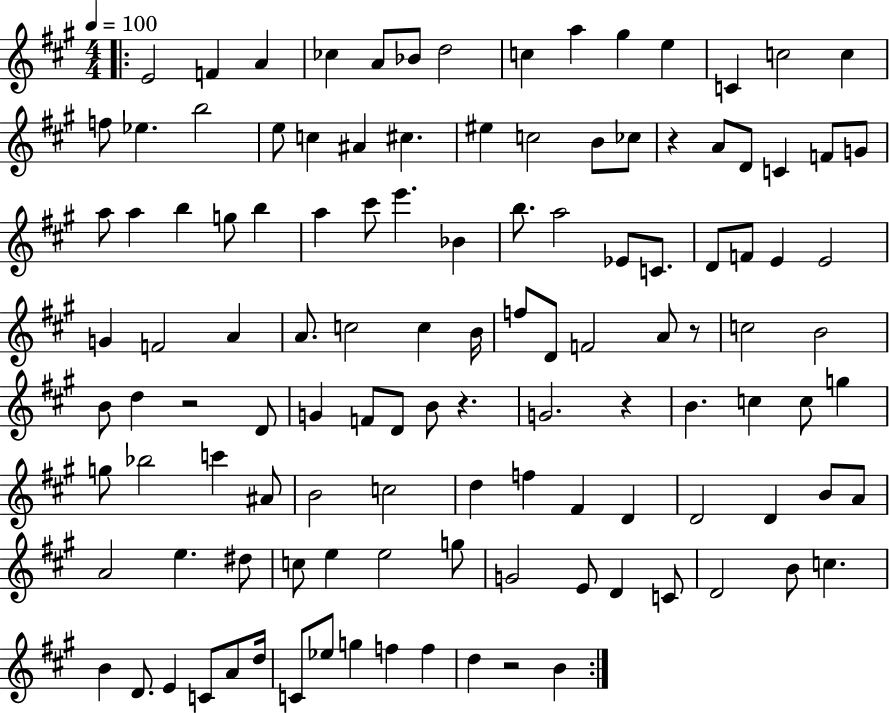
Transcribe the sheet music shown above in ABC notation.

X:1
T:
M:4/4
L:1/8
Q:1/4=100
K:A
|: E4 =F2 A2 | _c2 A _B d4 | =c2 a2 g2 e2 | =C2 =c4 =c2 |
=f _e3 b4 | e =c2 ^A2 ^c3 | ^e2 =c4 B _c | z2 A D =C2 =F =G |
a a2 b2 =g b2 | a2 c' e'3 _B2 | b3/2 a4 _E =C3/2 | D =F E2 E4 |
=G2 =F4 A2 | A3/2 =c4 =c2 B/2 | =f D =F4 A z | =c4 B4 |
B d2 z4 D | =G2 =F D B z3 | =G6 z2 | B3 =c2 =c =g2 |
=g _b4 =c'2 ^A | B4 =c4 | d2 =f2 ^F2 D2 | D4 D2 B A |
A4 e3 ^d | =c e2 e4 =g | =G4 E D2 =C | D4 B =c3 |
B2 D3/2 E2 =C A d/2 | =C _e =g2 =f2 =f2 | d2 z4 B2 :|